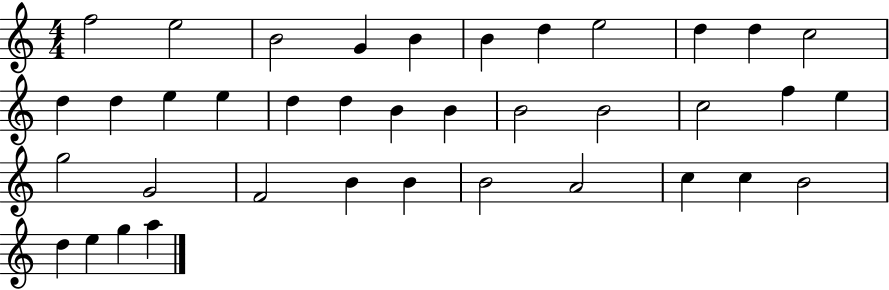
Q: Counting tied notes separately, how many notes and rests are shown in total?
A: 38